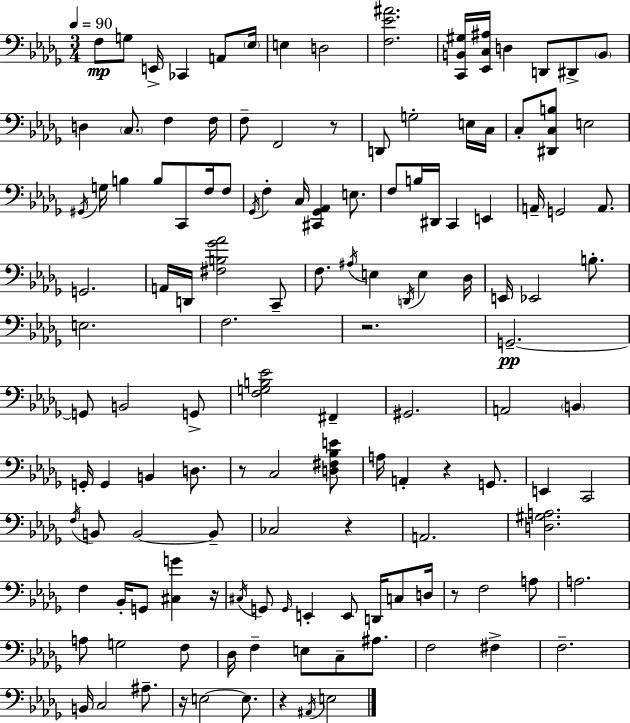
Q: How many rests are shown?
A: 9